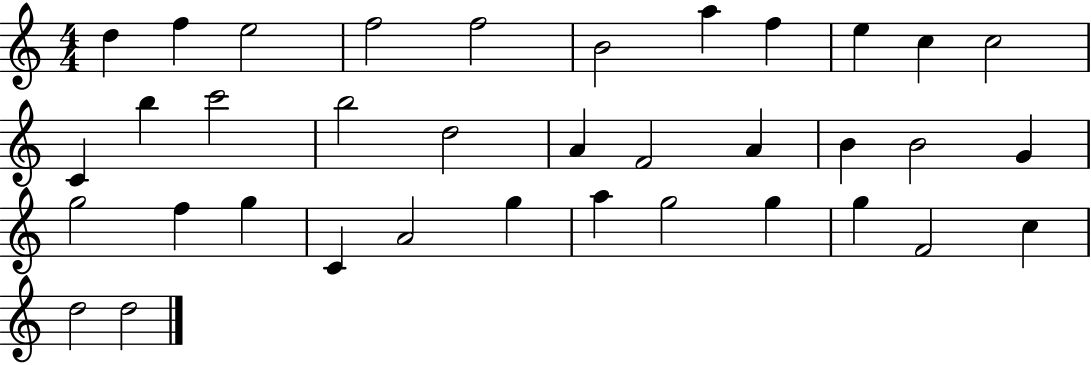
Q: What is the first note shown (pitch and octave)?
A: D5